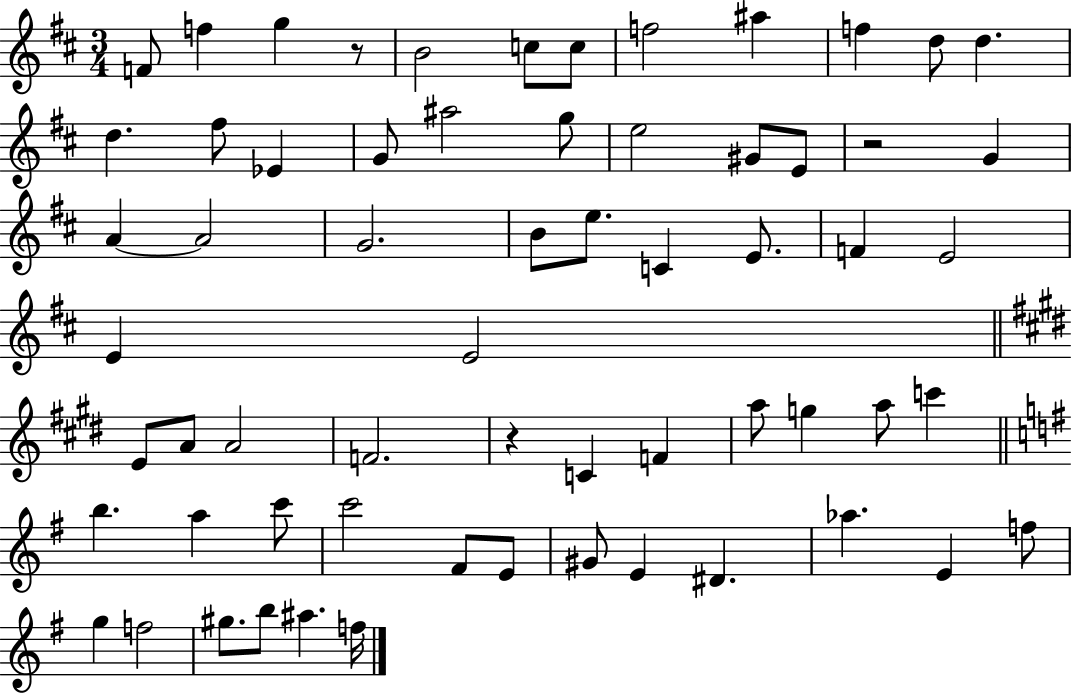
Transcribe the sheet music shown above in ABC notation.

X:1
T:
M:3/4
L:1/8
K:D
=F =f2 g2 z | B4 =c =c | =f4 ^a2 | =f2 d d3 |
d3 f _E2 | G ^a4 g | e4 ^G E | z4 G2 |
A2- A4 | G6 | B e3/2 =C2 E3/2 | =F2 E4 |
E2 E4 ||
K:E
E A A4 | =F6 | z2 =C2 =F2 | a =g2 a =c'2 ||
K:G
b3 a2 c' | c'4 F E | ^G E2 ^D3 | _a3 E2 =f |
g2 =f4 | ^g3/2 b ^a3 =f/2 |]